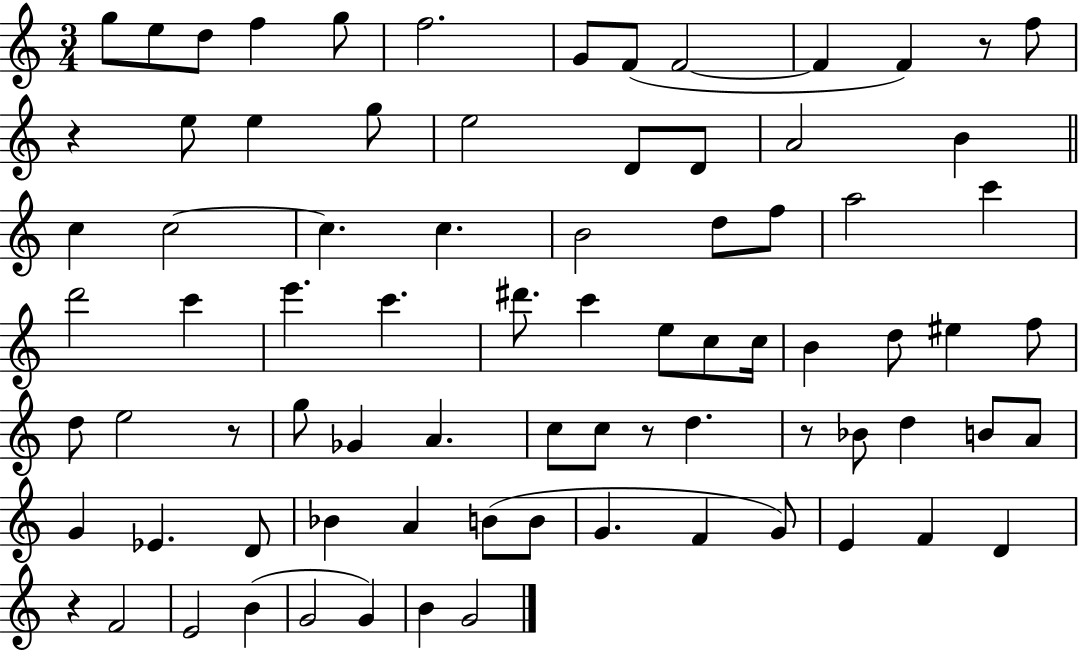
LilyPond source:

{
  \clef treble
  \numericTimeSignature
  \time 3/4
  \key c \major
  g''8 e''8 d''8 f''4 g''8 | f''2. | g'8 f'8( f'2~ | f'4 f'4) r8 f''8 | \break r4 e''8 e''4 g''8 | e''2 d'8 d'8 | a'2 b'4 | \bar "||" \break \key a \minor c''4 c''2~ | c''4. c''4. | b'2 d''8 f''8 | a''2 c'''4 | \break d'''2 c'''4 | e'''4. c'''4. | dis'''8. c'''4 e''8 c''8 c''16 | b'4 d''8 eis''4 f''8 | \break d''8 e''2 r8 | g''8 ges'4 a'4. | c''8 c''8 r8 d''4. | r8 bes'8 d''4 b'8 a'8 | \break g'4 ees'4. d'8 | bes'4 a'4 b'8( b'8 | g'4. f'4 g'8) | e'4 f'4 d'4 | \break r4 f'2 | e'2 b'4( | g'2 g'4) | b'4 g'2 | \break \bar "|."
}